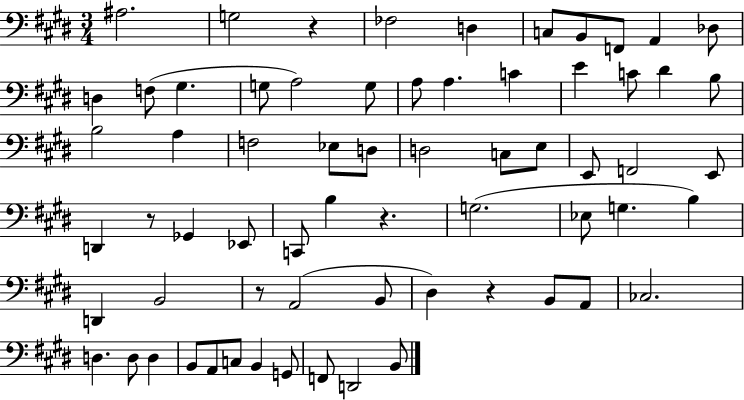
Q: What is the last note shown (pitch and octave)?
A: B2